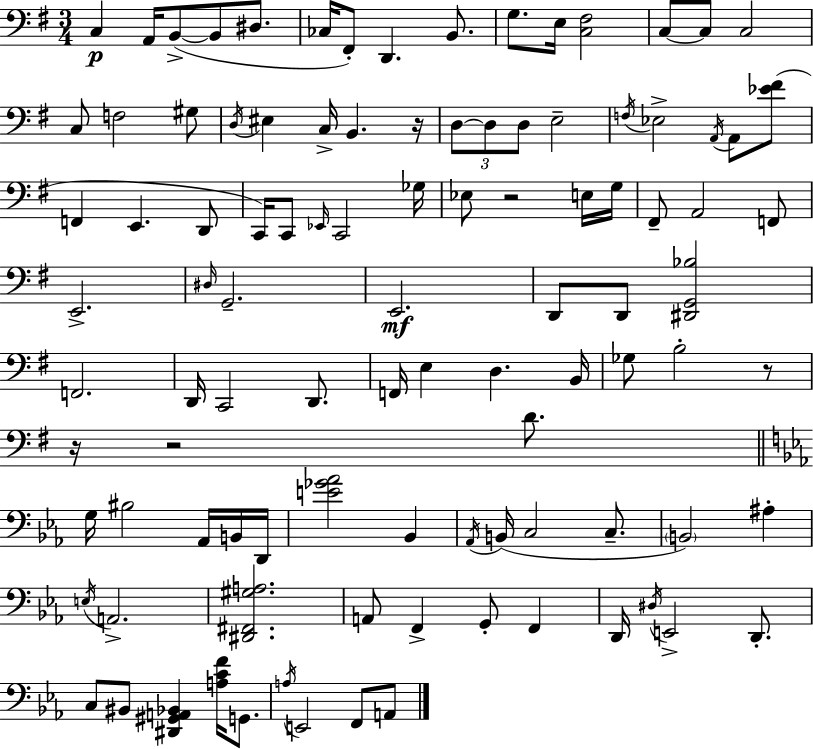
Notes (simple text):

C3/q A2/s B2/e B2/e D#3/e. Cb3/s F#2/e D2/q. B2/e. G3/e. E3/s [C3,F#3]/h C3/e C3/e C3/h C3/e F3/h G#3/e {D3/s} E#3/q C3/s B2/q. R/s 3(D3/e D3/e D3/e) E3/h {F3/s} Eb3/h {A2/s} A2/e [Eb4,F#4]/e F2/q E2/q. D2/e C2/s C2/e {Eb2/s} C2/h Gb3/s Eb3/e R/h E3/s G3/s F#2/e A2/h F2/e E2/h. {D#3/s} G2/h. E2/h. D2/e D2/e [D#2,G2,Bb3]/h F2/h. D2/s C2/h D2/e. F2/s E3/q D3/q. B2/s Gb3/e B3/h R/e R/s R/h D4/e. G3/s B#3/h Ab2/s B2/s D2/s [E4,Gb4,Ab4]/h Bb2/q {Ab2/s} B2/s C3/h C3/e. B2/h A#3/q {E3/s} A2/h. [D#2,F#2,G#3,A3]/h. A2/e F2/q G2/e F2/q D2/s {D#3/s} E2/h D2/e. C3/e B#2/e [D#2,G#2,A2,Bb2]/q [A3,C4,F4]/s G2/e. {A3/s} E2/h F2/e A2/e